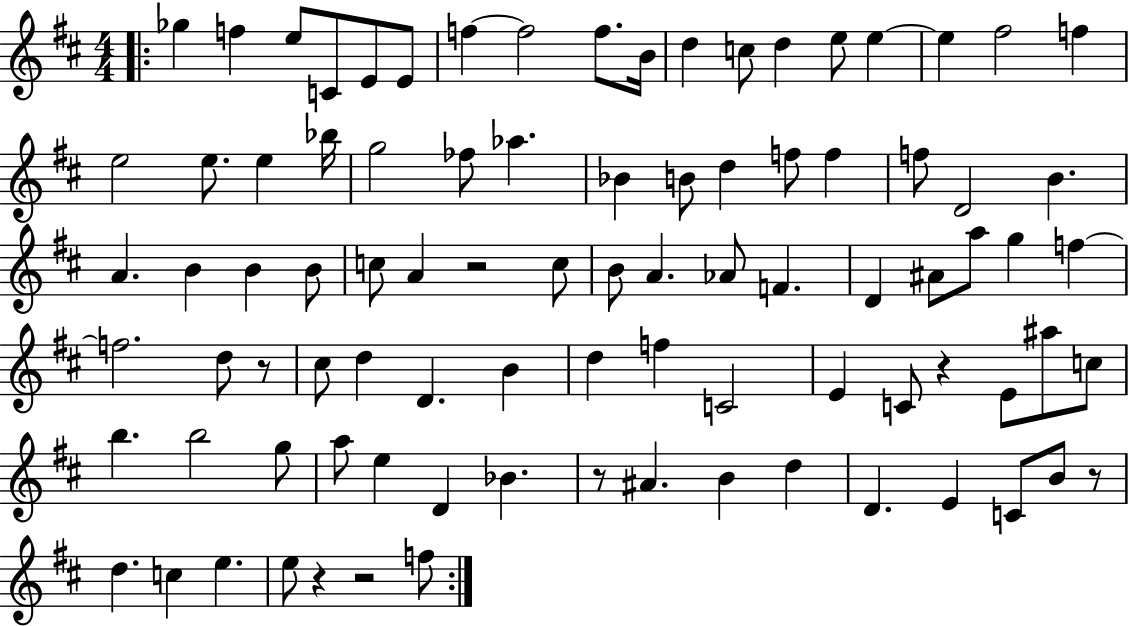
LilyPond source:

{
  \clef treble
  \numericTimeSignature
  \time 4/4
  \key d \major
  \repeat volta 2 { \bar ".|:" ges''4 f''4 e''8 c'8 e'8 e'8 | f''4~ f''2 f''8. b'16 | d''4 c''8 d''4 e''8 e''4~ | e''4 fis''2 f''4 | \break e''2 e''8. e''4 bes''16 | g''2 fes''8 aes''4. | bes'4 b'8 d''4 f''8 f''4 | f''8 d'2 b'4. | \break a'4. b'4 b'4 b'8 | c''8 a'4 r2 c''8 | b'8 a'4. aes'8 f'4. | d'4 ais'8 a''8 g''4 f''4~ | \break f''2. d''8 r8 | cis''8 d''4 d'4. b'4 | d''4 f''4 c'2 | e'4 c'8 r4 e'8 ais''8 c''8 | \break b''4. b''2 g''8 | a''8 e''4 d'4 bes'4. | r8 ais'4. b'4 d''4 | d'4. e'4 c'8 b'8 r8 | \break d''4. c''4 e''4. | e''8 r4 r2 f''8 | }
}